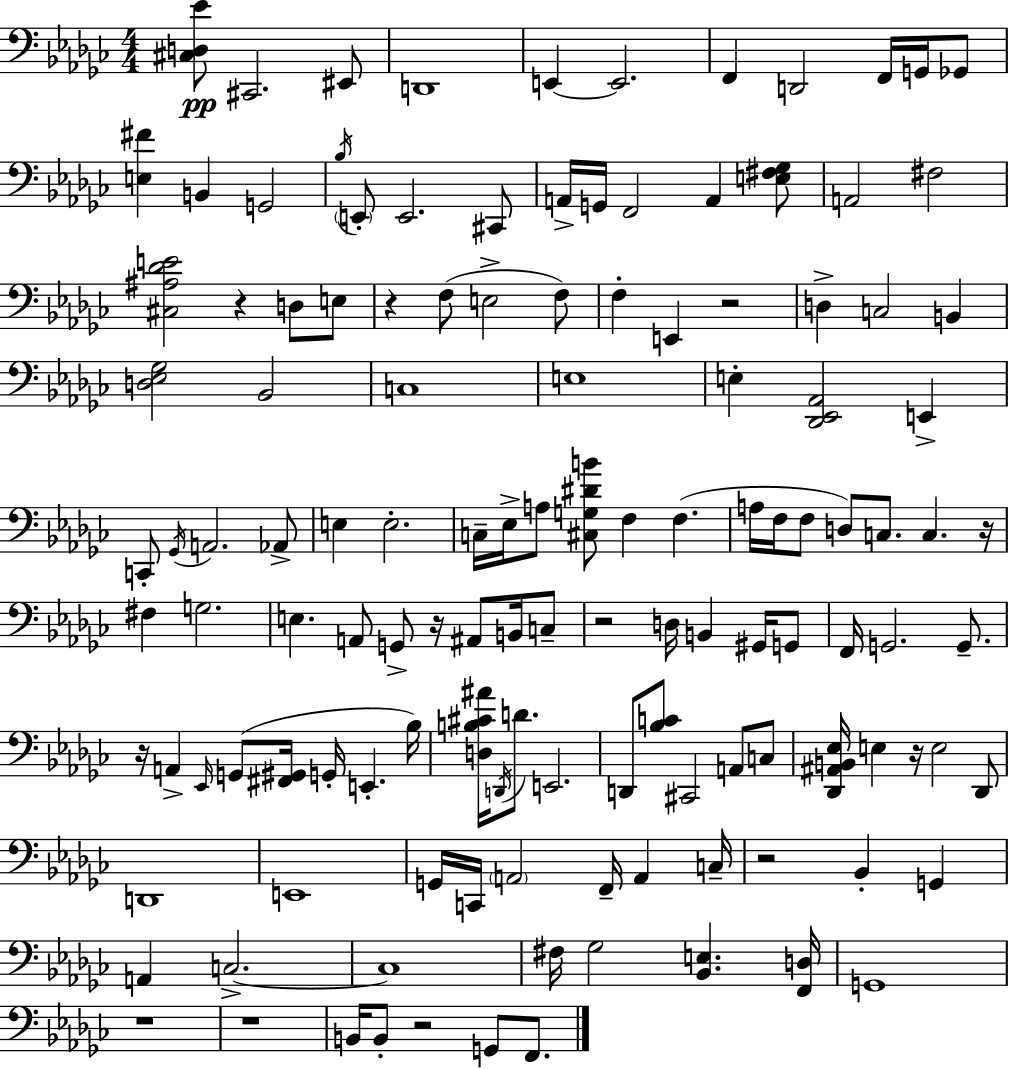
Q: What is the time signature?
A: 4/4